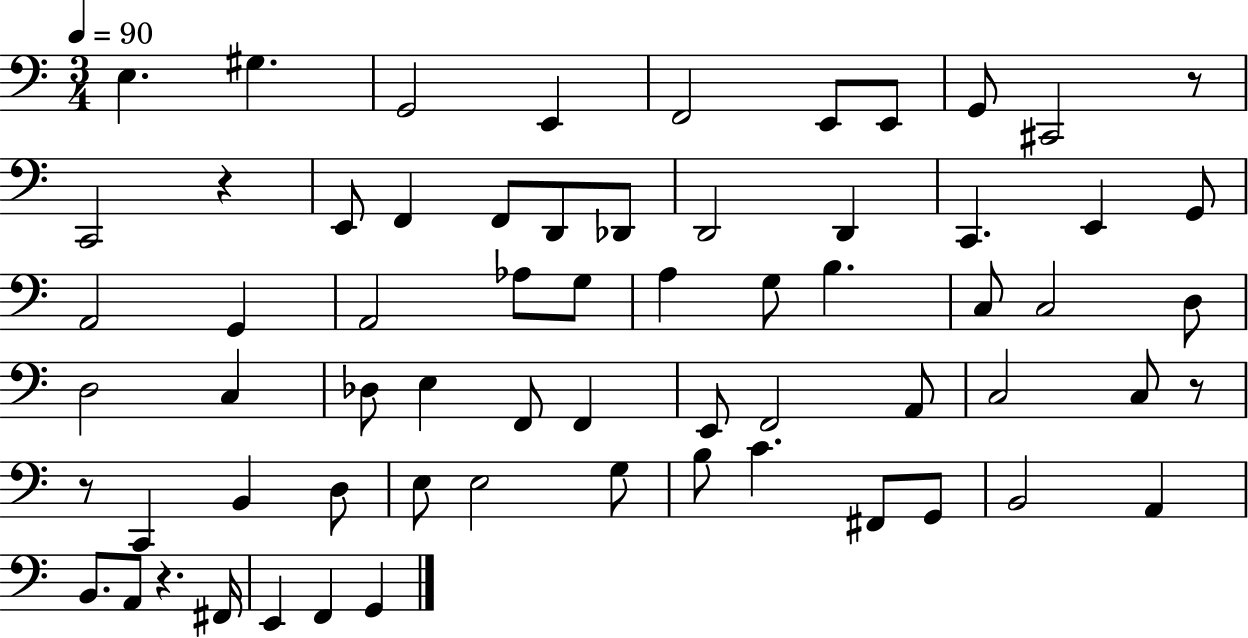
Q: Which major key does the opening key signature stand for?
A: C major